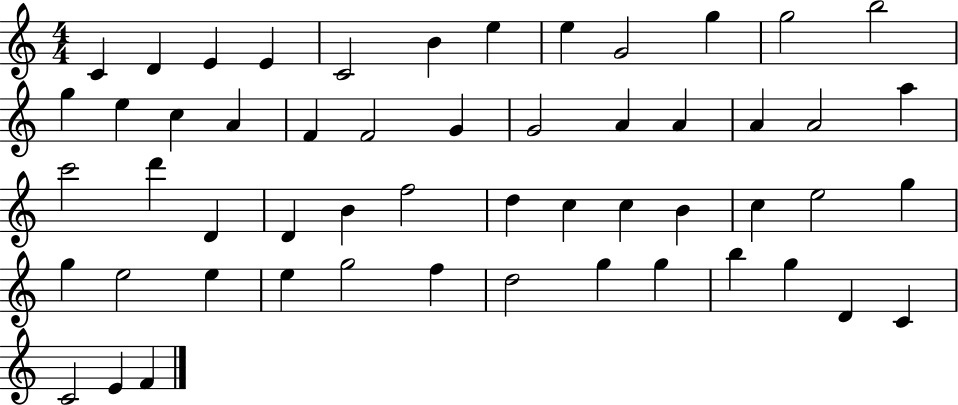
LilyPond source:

{
  \clef treble
  \numericTimeSignature
  \time 4/4
  \key c \major
  c'4 d'4 e'4 e'4 | c'2 b'4 e''4 | e''4 g'2 g''4 | g''2 b''2 | \break g''4 e''4 c''4 a'4 | f'4 f'2 g'4 | g'2 a'4 a'4 | a'4 a'2 a''4 | \break c'''2 d'''4 d'4 | d'4 b'4 f''2 | d''4 c''4 c''4 b'4 | c''4 e''2 g''4 | \break g''4 e''2 e''4 | e''4 g''2 f''4 | d''2 g''4 g''4 | b''4 g''4 d'4 c'4 | \break c'2 e'4 f'4 | \bar "|."
}